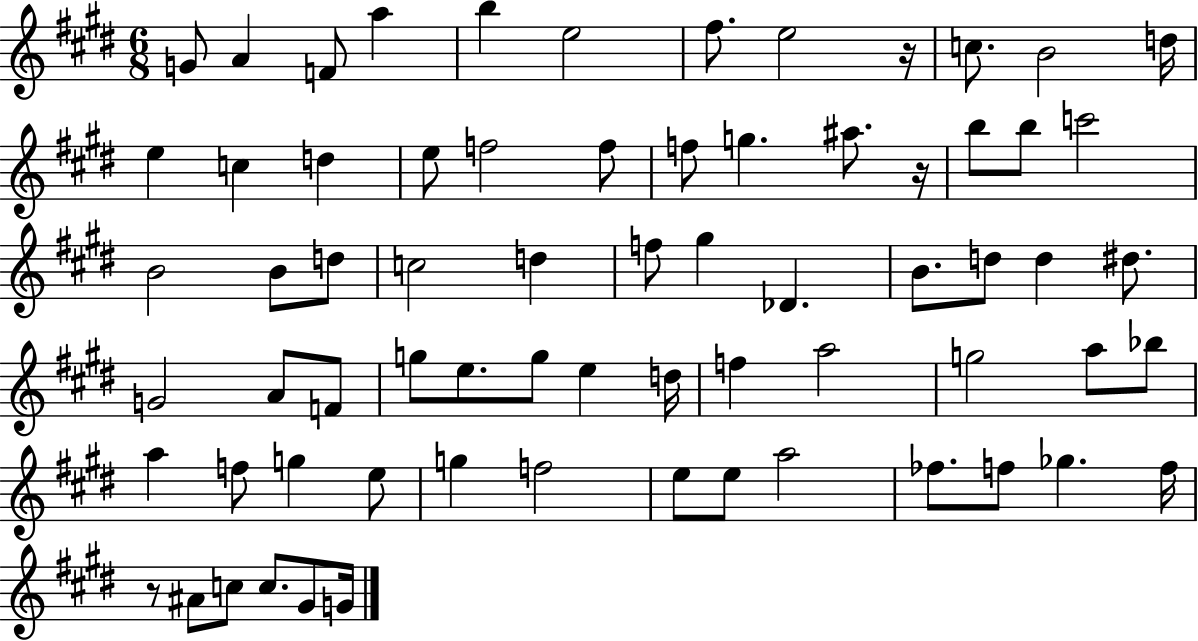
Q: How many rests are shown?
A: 3